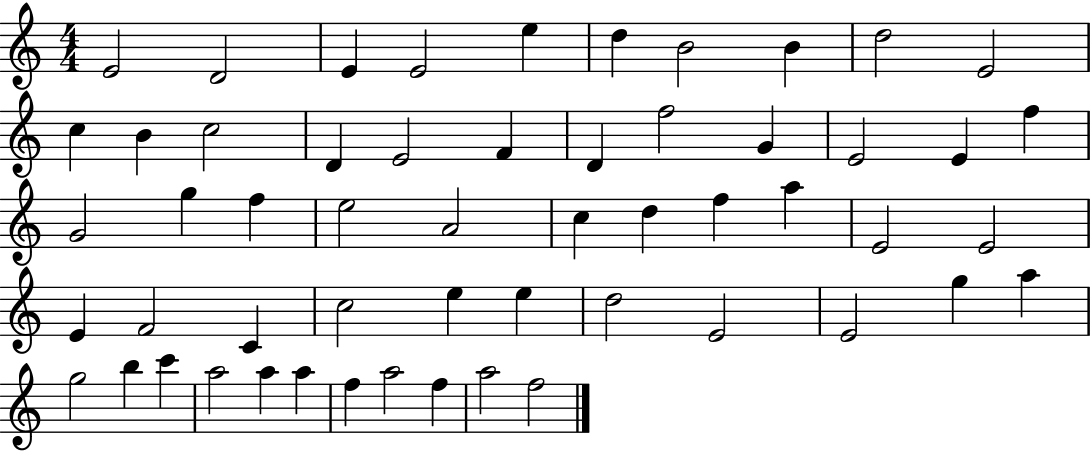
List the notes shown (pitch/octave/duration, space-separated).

E4/h D4/h E4/q E4/h E5/q D5/q B4/h B4/q D5/h E4/h C5/q B4/q C5/h D4/q E4/h F4/q D4/q F5/h G4/q E4/h E4/q F5/q G4/h G5/q F5/q E5/h A4/h C5/q D5/q F5/q A5/q E4/h E4/h E4/q F4/h C4/q C5/h E5/q E5/q D5/h E4/h E4/h G5/q A5/q G5/h B5/q C6/q A5/h A5/q A5/q F5/q A5/h F5/q A5/h F5/h